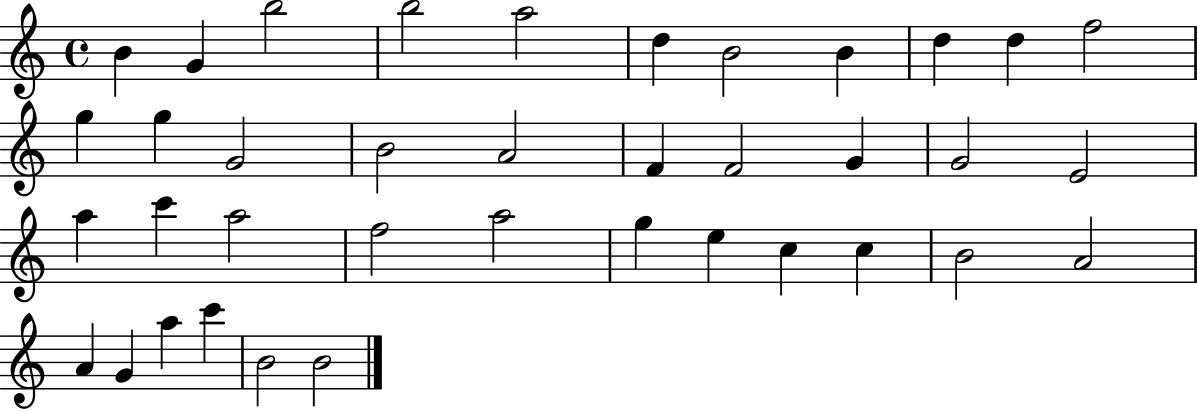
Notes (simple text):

B4/q G4/q B5/h B5/h A5/h D5/q B4/h B4/q D5/q D5/q F5/h G5/q G5/q G4/h B4/h A4/h F4/q F4/h G4/q G4/h E4/h A5/q C6/q A5/h F5/h A5/h G5/q E5/q C5/q C5/q B4/h A4/h A4/q G4/q A5/q C6/q B4/h B4/h